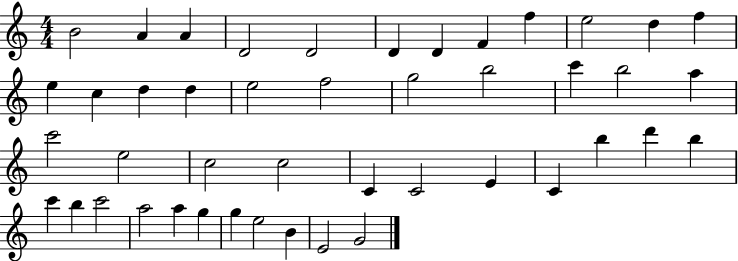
B4/h A4/q A4/q D4/h D4/h D4/q D4/q F4/q F5/q E5/h D5/q F5/q E5/q C5/q D5/q D5/q E5/h F5/h G5/h B5/h C6/q B5/h A5/q C6/h E5/h C5/h C5/h C4/q C4/h E4/q C4/q B5/q D6/q B5/q C6/q B5/q C6/h A5/h A5/q G5/q G5/q E5/h B4/q E4/h G4/h